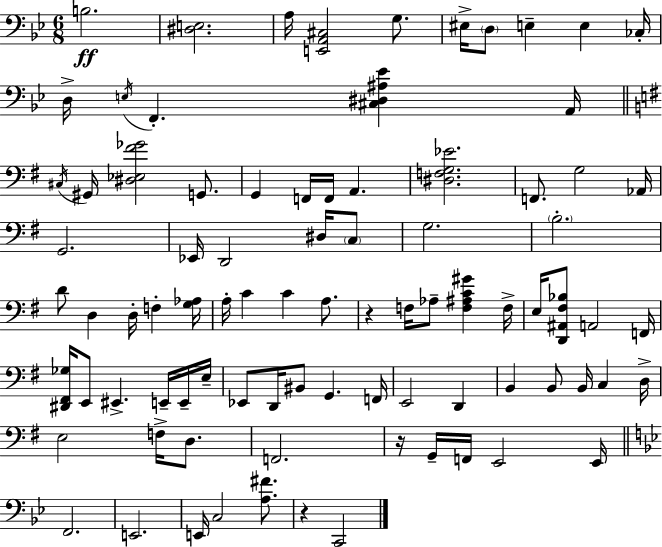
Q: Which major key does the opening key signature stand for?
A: Bb major